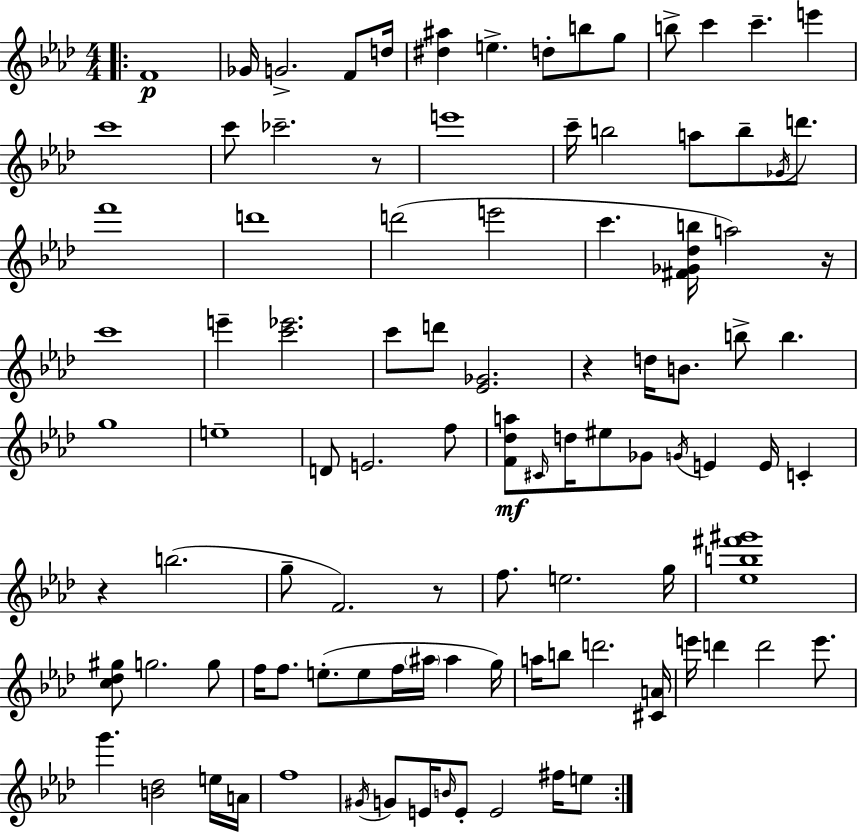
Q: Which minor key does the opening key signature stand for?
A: F minor